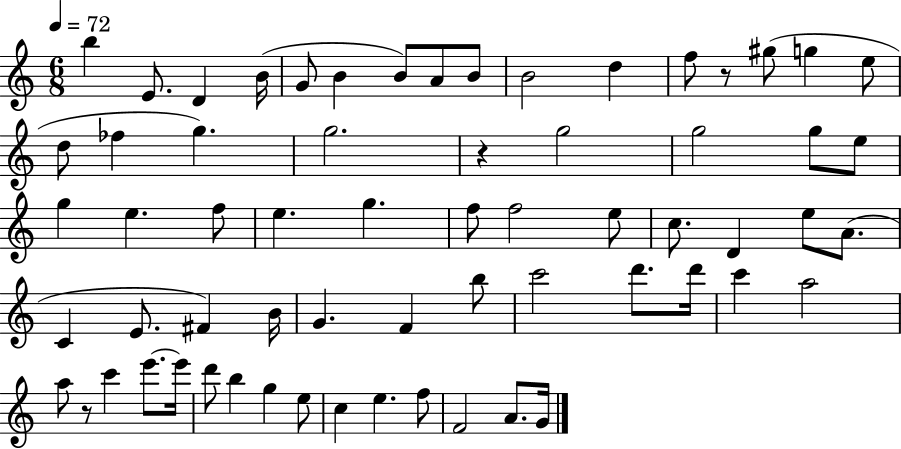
{
  \clef treble
  \numericTimeSignature
  \time 6/8
  \key c \major
  \tempo 4 = 72
  b''4 e'8. d'4 b'16( | g'8 b'4 b'8) a'8 b'8 | b'2 d''4 | f''8 r8 gis''8( g''4 e''8 | \break d''8 fes''4 g''4.) | g''2. | r4 g''2 | g''2 g''8 e''8 | \break g''4 e''4. f''8 | e''4. g''4. | f''8 f''2 e''8 | c''8. d'4 e''8 a'8.( | \break c'4 e'8. fis'4) b'16 | g'4. f'4 b''8 | c'''2 d'''8. d'''16 | c'''4 a''2 | \break a''8 r8 c'''4 e'''8.~ e'''16 | d'''8 b''4 g''4 e''8 | c''4 e''4. f''8 | f'2 a'8. g'16 | \break \bar "|."
}